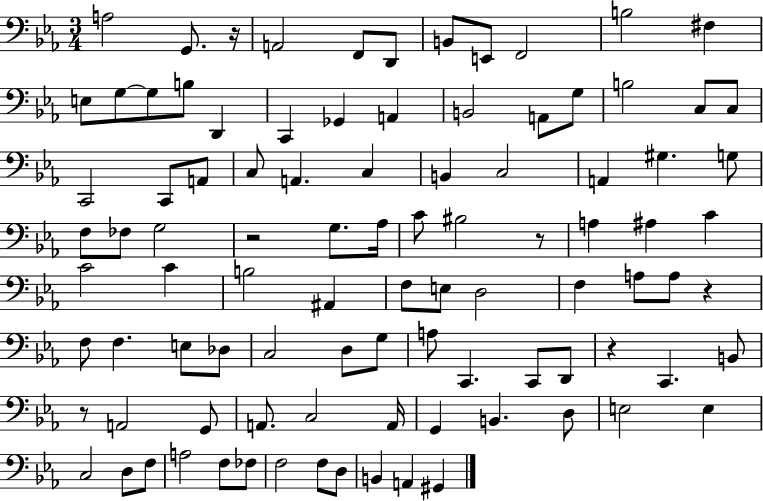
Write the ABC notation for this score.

X:1
T:
M:3/4
L:1/8
K:Eb clef=bass
=A,4 G,,3/2 z/2 | =A,,4 F,, D,, | =B,, =E,, F,,4 | =B,4 ^F,2 |
=E, G,- G, =B, D,,2 | C,,2 _G,,2 =A,,2 | =B,,4 =A,, G, | =B,4 C, C, |
C,,4 C,, =A,, | C, =A,,3 C,2 | =B,,2 C,4 | =A,,2 ^G,3 =G, |
F, _F, G,4 | z4 G,3/2 A,/2 | C ^B,4 z | =A,2 ^A,2 C2 |
C4 C2 | =B,4 ^A,,2 | F, =E, D,4 | F,2 =A, =A, z2 |
F, F,3 =E, _D, | C,4 D, G, | =A, C,,3 C,, D,, | z2 C,,3 =B,, |
z =A,,4 G,, | =A,,3/2 C,4 =A,,/2 | G,,2 =B,,3 D, | =E,4 =E,2 |
C,4 D, F, | =A,4 F, _F, | F,4 F, D, | =B,,2 =A,,2 ^G,,2 |]